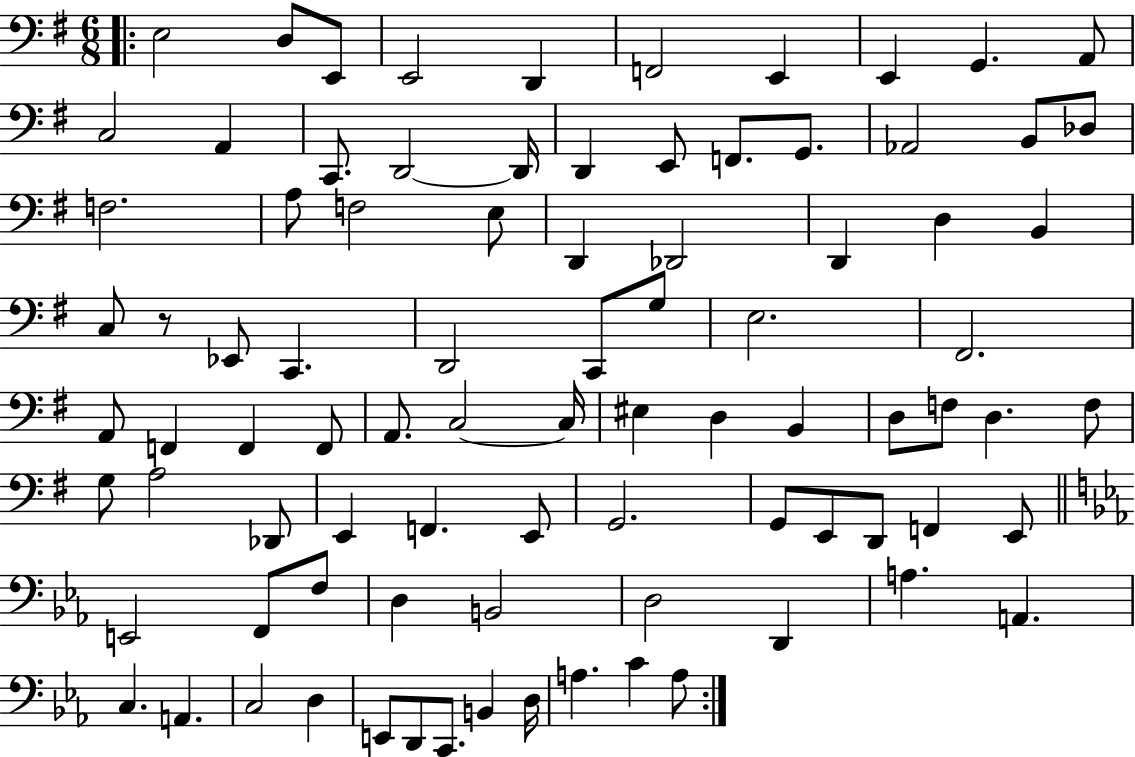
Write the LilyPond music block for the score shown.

{
  \clef bass
  \numericTimeSignature
  \time 6/8
  \key g \major
  \repeat volta 2 { \bar ".|:" e2 d8 e,8 | e,2 d,4 | f,2 e,4 | e,4 g,4. a,8 | \break c2 a,4 | c,8. d,2~ d,16 | d,4 e,8 f,8. g,8. | aes,2 b,8 des8 | \break f2. | a8 f2 e8 | d,4 des,2 | d,4 d4 b,4 | \break c8 r8 ees,8 c,4. | d,2 c,8 g8 | e2. | fis,2. | \break a,8 f,4 f,4 f,8 | a,8. c2~ c16 | eis4 d4 b,4 | d8 f8 d4. f8 | \break g8 a2 des,8 | e,4 f,4. e,8 | g,2. | g,8 e,8 d,8 f,4 e,8 | \break \bar "||" \break \key c \minor e,2 f,8 f8 | d4 b,2 | d2 d,4 | a4. a,4. | \break c4. a,4. | c2 d4 | e,8 d,8 c,8. b,4 d16 | a4. c'4 a8 | \break }
}